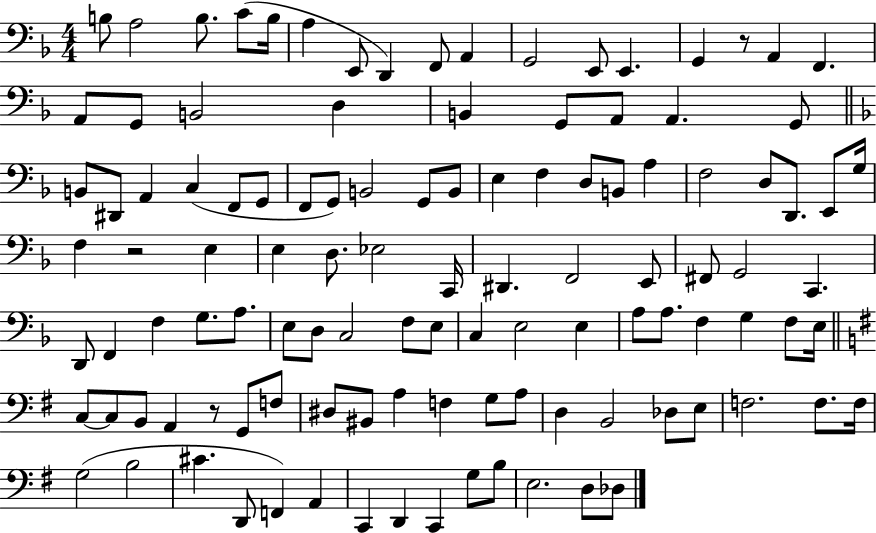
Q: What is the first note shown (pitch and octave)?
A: B3